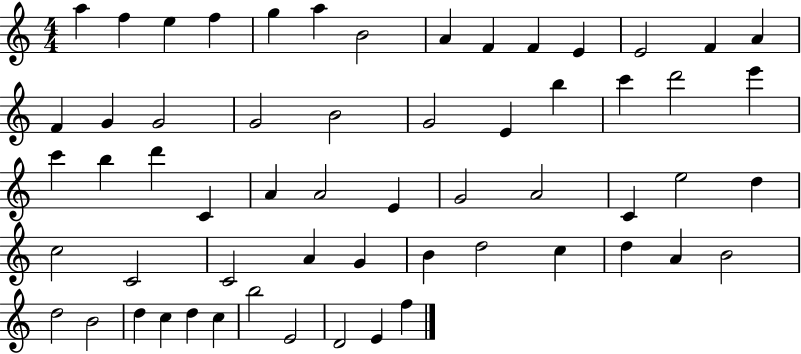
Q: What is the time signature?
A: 4/4